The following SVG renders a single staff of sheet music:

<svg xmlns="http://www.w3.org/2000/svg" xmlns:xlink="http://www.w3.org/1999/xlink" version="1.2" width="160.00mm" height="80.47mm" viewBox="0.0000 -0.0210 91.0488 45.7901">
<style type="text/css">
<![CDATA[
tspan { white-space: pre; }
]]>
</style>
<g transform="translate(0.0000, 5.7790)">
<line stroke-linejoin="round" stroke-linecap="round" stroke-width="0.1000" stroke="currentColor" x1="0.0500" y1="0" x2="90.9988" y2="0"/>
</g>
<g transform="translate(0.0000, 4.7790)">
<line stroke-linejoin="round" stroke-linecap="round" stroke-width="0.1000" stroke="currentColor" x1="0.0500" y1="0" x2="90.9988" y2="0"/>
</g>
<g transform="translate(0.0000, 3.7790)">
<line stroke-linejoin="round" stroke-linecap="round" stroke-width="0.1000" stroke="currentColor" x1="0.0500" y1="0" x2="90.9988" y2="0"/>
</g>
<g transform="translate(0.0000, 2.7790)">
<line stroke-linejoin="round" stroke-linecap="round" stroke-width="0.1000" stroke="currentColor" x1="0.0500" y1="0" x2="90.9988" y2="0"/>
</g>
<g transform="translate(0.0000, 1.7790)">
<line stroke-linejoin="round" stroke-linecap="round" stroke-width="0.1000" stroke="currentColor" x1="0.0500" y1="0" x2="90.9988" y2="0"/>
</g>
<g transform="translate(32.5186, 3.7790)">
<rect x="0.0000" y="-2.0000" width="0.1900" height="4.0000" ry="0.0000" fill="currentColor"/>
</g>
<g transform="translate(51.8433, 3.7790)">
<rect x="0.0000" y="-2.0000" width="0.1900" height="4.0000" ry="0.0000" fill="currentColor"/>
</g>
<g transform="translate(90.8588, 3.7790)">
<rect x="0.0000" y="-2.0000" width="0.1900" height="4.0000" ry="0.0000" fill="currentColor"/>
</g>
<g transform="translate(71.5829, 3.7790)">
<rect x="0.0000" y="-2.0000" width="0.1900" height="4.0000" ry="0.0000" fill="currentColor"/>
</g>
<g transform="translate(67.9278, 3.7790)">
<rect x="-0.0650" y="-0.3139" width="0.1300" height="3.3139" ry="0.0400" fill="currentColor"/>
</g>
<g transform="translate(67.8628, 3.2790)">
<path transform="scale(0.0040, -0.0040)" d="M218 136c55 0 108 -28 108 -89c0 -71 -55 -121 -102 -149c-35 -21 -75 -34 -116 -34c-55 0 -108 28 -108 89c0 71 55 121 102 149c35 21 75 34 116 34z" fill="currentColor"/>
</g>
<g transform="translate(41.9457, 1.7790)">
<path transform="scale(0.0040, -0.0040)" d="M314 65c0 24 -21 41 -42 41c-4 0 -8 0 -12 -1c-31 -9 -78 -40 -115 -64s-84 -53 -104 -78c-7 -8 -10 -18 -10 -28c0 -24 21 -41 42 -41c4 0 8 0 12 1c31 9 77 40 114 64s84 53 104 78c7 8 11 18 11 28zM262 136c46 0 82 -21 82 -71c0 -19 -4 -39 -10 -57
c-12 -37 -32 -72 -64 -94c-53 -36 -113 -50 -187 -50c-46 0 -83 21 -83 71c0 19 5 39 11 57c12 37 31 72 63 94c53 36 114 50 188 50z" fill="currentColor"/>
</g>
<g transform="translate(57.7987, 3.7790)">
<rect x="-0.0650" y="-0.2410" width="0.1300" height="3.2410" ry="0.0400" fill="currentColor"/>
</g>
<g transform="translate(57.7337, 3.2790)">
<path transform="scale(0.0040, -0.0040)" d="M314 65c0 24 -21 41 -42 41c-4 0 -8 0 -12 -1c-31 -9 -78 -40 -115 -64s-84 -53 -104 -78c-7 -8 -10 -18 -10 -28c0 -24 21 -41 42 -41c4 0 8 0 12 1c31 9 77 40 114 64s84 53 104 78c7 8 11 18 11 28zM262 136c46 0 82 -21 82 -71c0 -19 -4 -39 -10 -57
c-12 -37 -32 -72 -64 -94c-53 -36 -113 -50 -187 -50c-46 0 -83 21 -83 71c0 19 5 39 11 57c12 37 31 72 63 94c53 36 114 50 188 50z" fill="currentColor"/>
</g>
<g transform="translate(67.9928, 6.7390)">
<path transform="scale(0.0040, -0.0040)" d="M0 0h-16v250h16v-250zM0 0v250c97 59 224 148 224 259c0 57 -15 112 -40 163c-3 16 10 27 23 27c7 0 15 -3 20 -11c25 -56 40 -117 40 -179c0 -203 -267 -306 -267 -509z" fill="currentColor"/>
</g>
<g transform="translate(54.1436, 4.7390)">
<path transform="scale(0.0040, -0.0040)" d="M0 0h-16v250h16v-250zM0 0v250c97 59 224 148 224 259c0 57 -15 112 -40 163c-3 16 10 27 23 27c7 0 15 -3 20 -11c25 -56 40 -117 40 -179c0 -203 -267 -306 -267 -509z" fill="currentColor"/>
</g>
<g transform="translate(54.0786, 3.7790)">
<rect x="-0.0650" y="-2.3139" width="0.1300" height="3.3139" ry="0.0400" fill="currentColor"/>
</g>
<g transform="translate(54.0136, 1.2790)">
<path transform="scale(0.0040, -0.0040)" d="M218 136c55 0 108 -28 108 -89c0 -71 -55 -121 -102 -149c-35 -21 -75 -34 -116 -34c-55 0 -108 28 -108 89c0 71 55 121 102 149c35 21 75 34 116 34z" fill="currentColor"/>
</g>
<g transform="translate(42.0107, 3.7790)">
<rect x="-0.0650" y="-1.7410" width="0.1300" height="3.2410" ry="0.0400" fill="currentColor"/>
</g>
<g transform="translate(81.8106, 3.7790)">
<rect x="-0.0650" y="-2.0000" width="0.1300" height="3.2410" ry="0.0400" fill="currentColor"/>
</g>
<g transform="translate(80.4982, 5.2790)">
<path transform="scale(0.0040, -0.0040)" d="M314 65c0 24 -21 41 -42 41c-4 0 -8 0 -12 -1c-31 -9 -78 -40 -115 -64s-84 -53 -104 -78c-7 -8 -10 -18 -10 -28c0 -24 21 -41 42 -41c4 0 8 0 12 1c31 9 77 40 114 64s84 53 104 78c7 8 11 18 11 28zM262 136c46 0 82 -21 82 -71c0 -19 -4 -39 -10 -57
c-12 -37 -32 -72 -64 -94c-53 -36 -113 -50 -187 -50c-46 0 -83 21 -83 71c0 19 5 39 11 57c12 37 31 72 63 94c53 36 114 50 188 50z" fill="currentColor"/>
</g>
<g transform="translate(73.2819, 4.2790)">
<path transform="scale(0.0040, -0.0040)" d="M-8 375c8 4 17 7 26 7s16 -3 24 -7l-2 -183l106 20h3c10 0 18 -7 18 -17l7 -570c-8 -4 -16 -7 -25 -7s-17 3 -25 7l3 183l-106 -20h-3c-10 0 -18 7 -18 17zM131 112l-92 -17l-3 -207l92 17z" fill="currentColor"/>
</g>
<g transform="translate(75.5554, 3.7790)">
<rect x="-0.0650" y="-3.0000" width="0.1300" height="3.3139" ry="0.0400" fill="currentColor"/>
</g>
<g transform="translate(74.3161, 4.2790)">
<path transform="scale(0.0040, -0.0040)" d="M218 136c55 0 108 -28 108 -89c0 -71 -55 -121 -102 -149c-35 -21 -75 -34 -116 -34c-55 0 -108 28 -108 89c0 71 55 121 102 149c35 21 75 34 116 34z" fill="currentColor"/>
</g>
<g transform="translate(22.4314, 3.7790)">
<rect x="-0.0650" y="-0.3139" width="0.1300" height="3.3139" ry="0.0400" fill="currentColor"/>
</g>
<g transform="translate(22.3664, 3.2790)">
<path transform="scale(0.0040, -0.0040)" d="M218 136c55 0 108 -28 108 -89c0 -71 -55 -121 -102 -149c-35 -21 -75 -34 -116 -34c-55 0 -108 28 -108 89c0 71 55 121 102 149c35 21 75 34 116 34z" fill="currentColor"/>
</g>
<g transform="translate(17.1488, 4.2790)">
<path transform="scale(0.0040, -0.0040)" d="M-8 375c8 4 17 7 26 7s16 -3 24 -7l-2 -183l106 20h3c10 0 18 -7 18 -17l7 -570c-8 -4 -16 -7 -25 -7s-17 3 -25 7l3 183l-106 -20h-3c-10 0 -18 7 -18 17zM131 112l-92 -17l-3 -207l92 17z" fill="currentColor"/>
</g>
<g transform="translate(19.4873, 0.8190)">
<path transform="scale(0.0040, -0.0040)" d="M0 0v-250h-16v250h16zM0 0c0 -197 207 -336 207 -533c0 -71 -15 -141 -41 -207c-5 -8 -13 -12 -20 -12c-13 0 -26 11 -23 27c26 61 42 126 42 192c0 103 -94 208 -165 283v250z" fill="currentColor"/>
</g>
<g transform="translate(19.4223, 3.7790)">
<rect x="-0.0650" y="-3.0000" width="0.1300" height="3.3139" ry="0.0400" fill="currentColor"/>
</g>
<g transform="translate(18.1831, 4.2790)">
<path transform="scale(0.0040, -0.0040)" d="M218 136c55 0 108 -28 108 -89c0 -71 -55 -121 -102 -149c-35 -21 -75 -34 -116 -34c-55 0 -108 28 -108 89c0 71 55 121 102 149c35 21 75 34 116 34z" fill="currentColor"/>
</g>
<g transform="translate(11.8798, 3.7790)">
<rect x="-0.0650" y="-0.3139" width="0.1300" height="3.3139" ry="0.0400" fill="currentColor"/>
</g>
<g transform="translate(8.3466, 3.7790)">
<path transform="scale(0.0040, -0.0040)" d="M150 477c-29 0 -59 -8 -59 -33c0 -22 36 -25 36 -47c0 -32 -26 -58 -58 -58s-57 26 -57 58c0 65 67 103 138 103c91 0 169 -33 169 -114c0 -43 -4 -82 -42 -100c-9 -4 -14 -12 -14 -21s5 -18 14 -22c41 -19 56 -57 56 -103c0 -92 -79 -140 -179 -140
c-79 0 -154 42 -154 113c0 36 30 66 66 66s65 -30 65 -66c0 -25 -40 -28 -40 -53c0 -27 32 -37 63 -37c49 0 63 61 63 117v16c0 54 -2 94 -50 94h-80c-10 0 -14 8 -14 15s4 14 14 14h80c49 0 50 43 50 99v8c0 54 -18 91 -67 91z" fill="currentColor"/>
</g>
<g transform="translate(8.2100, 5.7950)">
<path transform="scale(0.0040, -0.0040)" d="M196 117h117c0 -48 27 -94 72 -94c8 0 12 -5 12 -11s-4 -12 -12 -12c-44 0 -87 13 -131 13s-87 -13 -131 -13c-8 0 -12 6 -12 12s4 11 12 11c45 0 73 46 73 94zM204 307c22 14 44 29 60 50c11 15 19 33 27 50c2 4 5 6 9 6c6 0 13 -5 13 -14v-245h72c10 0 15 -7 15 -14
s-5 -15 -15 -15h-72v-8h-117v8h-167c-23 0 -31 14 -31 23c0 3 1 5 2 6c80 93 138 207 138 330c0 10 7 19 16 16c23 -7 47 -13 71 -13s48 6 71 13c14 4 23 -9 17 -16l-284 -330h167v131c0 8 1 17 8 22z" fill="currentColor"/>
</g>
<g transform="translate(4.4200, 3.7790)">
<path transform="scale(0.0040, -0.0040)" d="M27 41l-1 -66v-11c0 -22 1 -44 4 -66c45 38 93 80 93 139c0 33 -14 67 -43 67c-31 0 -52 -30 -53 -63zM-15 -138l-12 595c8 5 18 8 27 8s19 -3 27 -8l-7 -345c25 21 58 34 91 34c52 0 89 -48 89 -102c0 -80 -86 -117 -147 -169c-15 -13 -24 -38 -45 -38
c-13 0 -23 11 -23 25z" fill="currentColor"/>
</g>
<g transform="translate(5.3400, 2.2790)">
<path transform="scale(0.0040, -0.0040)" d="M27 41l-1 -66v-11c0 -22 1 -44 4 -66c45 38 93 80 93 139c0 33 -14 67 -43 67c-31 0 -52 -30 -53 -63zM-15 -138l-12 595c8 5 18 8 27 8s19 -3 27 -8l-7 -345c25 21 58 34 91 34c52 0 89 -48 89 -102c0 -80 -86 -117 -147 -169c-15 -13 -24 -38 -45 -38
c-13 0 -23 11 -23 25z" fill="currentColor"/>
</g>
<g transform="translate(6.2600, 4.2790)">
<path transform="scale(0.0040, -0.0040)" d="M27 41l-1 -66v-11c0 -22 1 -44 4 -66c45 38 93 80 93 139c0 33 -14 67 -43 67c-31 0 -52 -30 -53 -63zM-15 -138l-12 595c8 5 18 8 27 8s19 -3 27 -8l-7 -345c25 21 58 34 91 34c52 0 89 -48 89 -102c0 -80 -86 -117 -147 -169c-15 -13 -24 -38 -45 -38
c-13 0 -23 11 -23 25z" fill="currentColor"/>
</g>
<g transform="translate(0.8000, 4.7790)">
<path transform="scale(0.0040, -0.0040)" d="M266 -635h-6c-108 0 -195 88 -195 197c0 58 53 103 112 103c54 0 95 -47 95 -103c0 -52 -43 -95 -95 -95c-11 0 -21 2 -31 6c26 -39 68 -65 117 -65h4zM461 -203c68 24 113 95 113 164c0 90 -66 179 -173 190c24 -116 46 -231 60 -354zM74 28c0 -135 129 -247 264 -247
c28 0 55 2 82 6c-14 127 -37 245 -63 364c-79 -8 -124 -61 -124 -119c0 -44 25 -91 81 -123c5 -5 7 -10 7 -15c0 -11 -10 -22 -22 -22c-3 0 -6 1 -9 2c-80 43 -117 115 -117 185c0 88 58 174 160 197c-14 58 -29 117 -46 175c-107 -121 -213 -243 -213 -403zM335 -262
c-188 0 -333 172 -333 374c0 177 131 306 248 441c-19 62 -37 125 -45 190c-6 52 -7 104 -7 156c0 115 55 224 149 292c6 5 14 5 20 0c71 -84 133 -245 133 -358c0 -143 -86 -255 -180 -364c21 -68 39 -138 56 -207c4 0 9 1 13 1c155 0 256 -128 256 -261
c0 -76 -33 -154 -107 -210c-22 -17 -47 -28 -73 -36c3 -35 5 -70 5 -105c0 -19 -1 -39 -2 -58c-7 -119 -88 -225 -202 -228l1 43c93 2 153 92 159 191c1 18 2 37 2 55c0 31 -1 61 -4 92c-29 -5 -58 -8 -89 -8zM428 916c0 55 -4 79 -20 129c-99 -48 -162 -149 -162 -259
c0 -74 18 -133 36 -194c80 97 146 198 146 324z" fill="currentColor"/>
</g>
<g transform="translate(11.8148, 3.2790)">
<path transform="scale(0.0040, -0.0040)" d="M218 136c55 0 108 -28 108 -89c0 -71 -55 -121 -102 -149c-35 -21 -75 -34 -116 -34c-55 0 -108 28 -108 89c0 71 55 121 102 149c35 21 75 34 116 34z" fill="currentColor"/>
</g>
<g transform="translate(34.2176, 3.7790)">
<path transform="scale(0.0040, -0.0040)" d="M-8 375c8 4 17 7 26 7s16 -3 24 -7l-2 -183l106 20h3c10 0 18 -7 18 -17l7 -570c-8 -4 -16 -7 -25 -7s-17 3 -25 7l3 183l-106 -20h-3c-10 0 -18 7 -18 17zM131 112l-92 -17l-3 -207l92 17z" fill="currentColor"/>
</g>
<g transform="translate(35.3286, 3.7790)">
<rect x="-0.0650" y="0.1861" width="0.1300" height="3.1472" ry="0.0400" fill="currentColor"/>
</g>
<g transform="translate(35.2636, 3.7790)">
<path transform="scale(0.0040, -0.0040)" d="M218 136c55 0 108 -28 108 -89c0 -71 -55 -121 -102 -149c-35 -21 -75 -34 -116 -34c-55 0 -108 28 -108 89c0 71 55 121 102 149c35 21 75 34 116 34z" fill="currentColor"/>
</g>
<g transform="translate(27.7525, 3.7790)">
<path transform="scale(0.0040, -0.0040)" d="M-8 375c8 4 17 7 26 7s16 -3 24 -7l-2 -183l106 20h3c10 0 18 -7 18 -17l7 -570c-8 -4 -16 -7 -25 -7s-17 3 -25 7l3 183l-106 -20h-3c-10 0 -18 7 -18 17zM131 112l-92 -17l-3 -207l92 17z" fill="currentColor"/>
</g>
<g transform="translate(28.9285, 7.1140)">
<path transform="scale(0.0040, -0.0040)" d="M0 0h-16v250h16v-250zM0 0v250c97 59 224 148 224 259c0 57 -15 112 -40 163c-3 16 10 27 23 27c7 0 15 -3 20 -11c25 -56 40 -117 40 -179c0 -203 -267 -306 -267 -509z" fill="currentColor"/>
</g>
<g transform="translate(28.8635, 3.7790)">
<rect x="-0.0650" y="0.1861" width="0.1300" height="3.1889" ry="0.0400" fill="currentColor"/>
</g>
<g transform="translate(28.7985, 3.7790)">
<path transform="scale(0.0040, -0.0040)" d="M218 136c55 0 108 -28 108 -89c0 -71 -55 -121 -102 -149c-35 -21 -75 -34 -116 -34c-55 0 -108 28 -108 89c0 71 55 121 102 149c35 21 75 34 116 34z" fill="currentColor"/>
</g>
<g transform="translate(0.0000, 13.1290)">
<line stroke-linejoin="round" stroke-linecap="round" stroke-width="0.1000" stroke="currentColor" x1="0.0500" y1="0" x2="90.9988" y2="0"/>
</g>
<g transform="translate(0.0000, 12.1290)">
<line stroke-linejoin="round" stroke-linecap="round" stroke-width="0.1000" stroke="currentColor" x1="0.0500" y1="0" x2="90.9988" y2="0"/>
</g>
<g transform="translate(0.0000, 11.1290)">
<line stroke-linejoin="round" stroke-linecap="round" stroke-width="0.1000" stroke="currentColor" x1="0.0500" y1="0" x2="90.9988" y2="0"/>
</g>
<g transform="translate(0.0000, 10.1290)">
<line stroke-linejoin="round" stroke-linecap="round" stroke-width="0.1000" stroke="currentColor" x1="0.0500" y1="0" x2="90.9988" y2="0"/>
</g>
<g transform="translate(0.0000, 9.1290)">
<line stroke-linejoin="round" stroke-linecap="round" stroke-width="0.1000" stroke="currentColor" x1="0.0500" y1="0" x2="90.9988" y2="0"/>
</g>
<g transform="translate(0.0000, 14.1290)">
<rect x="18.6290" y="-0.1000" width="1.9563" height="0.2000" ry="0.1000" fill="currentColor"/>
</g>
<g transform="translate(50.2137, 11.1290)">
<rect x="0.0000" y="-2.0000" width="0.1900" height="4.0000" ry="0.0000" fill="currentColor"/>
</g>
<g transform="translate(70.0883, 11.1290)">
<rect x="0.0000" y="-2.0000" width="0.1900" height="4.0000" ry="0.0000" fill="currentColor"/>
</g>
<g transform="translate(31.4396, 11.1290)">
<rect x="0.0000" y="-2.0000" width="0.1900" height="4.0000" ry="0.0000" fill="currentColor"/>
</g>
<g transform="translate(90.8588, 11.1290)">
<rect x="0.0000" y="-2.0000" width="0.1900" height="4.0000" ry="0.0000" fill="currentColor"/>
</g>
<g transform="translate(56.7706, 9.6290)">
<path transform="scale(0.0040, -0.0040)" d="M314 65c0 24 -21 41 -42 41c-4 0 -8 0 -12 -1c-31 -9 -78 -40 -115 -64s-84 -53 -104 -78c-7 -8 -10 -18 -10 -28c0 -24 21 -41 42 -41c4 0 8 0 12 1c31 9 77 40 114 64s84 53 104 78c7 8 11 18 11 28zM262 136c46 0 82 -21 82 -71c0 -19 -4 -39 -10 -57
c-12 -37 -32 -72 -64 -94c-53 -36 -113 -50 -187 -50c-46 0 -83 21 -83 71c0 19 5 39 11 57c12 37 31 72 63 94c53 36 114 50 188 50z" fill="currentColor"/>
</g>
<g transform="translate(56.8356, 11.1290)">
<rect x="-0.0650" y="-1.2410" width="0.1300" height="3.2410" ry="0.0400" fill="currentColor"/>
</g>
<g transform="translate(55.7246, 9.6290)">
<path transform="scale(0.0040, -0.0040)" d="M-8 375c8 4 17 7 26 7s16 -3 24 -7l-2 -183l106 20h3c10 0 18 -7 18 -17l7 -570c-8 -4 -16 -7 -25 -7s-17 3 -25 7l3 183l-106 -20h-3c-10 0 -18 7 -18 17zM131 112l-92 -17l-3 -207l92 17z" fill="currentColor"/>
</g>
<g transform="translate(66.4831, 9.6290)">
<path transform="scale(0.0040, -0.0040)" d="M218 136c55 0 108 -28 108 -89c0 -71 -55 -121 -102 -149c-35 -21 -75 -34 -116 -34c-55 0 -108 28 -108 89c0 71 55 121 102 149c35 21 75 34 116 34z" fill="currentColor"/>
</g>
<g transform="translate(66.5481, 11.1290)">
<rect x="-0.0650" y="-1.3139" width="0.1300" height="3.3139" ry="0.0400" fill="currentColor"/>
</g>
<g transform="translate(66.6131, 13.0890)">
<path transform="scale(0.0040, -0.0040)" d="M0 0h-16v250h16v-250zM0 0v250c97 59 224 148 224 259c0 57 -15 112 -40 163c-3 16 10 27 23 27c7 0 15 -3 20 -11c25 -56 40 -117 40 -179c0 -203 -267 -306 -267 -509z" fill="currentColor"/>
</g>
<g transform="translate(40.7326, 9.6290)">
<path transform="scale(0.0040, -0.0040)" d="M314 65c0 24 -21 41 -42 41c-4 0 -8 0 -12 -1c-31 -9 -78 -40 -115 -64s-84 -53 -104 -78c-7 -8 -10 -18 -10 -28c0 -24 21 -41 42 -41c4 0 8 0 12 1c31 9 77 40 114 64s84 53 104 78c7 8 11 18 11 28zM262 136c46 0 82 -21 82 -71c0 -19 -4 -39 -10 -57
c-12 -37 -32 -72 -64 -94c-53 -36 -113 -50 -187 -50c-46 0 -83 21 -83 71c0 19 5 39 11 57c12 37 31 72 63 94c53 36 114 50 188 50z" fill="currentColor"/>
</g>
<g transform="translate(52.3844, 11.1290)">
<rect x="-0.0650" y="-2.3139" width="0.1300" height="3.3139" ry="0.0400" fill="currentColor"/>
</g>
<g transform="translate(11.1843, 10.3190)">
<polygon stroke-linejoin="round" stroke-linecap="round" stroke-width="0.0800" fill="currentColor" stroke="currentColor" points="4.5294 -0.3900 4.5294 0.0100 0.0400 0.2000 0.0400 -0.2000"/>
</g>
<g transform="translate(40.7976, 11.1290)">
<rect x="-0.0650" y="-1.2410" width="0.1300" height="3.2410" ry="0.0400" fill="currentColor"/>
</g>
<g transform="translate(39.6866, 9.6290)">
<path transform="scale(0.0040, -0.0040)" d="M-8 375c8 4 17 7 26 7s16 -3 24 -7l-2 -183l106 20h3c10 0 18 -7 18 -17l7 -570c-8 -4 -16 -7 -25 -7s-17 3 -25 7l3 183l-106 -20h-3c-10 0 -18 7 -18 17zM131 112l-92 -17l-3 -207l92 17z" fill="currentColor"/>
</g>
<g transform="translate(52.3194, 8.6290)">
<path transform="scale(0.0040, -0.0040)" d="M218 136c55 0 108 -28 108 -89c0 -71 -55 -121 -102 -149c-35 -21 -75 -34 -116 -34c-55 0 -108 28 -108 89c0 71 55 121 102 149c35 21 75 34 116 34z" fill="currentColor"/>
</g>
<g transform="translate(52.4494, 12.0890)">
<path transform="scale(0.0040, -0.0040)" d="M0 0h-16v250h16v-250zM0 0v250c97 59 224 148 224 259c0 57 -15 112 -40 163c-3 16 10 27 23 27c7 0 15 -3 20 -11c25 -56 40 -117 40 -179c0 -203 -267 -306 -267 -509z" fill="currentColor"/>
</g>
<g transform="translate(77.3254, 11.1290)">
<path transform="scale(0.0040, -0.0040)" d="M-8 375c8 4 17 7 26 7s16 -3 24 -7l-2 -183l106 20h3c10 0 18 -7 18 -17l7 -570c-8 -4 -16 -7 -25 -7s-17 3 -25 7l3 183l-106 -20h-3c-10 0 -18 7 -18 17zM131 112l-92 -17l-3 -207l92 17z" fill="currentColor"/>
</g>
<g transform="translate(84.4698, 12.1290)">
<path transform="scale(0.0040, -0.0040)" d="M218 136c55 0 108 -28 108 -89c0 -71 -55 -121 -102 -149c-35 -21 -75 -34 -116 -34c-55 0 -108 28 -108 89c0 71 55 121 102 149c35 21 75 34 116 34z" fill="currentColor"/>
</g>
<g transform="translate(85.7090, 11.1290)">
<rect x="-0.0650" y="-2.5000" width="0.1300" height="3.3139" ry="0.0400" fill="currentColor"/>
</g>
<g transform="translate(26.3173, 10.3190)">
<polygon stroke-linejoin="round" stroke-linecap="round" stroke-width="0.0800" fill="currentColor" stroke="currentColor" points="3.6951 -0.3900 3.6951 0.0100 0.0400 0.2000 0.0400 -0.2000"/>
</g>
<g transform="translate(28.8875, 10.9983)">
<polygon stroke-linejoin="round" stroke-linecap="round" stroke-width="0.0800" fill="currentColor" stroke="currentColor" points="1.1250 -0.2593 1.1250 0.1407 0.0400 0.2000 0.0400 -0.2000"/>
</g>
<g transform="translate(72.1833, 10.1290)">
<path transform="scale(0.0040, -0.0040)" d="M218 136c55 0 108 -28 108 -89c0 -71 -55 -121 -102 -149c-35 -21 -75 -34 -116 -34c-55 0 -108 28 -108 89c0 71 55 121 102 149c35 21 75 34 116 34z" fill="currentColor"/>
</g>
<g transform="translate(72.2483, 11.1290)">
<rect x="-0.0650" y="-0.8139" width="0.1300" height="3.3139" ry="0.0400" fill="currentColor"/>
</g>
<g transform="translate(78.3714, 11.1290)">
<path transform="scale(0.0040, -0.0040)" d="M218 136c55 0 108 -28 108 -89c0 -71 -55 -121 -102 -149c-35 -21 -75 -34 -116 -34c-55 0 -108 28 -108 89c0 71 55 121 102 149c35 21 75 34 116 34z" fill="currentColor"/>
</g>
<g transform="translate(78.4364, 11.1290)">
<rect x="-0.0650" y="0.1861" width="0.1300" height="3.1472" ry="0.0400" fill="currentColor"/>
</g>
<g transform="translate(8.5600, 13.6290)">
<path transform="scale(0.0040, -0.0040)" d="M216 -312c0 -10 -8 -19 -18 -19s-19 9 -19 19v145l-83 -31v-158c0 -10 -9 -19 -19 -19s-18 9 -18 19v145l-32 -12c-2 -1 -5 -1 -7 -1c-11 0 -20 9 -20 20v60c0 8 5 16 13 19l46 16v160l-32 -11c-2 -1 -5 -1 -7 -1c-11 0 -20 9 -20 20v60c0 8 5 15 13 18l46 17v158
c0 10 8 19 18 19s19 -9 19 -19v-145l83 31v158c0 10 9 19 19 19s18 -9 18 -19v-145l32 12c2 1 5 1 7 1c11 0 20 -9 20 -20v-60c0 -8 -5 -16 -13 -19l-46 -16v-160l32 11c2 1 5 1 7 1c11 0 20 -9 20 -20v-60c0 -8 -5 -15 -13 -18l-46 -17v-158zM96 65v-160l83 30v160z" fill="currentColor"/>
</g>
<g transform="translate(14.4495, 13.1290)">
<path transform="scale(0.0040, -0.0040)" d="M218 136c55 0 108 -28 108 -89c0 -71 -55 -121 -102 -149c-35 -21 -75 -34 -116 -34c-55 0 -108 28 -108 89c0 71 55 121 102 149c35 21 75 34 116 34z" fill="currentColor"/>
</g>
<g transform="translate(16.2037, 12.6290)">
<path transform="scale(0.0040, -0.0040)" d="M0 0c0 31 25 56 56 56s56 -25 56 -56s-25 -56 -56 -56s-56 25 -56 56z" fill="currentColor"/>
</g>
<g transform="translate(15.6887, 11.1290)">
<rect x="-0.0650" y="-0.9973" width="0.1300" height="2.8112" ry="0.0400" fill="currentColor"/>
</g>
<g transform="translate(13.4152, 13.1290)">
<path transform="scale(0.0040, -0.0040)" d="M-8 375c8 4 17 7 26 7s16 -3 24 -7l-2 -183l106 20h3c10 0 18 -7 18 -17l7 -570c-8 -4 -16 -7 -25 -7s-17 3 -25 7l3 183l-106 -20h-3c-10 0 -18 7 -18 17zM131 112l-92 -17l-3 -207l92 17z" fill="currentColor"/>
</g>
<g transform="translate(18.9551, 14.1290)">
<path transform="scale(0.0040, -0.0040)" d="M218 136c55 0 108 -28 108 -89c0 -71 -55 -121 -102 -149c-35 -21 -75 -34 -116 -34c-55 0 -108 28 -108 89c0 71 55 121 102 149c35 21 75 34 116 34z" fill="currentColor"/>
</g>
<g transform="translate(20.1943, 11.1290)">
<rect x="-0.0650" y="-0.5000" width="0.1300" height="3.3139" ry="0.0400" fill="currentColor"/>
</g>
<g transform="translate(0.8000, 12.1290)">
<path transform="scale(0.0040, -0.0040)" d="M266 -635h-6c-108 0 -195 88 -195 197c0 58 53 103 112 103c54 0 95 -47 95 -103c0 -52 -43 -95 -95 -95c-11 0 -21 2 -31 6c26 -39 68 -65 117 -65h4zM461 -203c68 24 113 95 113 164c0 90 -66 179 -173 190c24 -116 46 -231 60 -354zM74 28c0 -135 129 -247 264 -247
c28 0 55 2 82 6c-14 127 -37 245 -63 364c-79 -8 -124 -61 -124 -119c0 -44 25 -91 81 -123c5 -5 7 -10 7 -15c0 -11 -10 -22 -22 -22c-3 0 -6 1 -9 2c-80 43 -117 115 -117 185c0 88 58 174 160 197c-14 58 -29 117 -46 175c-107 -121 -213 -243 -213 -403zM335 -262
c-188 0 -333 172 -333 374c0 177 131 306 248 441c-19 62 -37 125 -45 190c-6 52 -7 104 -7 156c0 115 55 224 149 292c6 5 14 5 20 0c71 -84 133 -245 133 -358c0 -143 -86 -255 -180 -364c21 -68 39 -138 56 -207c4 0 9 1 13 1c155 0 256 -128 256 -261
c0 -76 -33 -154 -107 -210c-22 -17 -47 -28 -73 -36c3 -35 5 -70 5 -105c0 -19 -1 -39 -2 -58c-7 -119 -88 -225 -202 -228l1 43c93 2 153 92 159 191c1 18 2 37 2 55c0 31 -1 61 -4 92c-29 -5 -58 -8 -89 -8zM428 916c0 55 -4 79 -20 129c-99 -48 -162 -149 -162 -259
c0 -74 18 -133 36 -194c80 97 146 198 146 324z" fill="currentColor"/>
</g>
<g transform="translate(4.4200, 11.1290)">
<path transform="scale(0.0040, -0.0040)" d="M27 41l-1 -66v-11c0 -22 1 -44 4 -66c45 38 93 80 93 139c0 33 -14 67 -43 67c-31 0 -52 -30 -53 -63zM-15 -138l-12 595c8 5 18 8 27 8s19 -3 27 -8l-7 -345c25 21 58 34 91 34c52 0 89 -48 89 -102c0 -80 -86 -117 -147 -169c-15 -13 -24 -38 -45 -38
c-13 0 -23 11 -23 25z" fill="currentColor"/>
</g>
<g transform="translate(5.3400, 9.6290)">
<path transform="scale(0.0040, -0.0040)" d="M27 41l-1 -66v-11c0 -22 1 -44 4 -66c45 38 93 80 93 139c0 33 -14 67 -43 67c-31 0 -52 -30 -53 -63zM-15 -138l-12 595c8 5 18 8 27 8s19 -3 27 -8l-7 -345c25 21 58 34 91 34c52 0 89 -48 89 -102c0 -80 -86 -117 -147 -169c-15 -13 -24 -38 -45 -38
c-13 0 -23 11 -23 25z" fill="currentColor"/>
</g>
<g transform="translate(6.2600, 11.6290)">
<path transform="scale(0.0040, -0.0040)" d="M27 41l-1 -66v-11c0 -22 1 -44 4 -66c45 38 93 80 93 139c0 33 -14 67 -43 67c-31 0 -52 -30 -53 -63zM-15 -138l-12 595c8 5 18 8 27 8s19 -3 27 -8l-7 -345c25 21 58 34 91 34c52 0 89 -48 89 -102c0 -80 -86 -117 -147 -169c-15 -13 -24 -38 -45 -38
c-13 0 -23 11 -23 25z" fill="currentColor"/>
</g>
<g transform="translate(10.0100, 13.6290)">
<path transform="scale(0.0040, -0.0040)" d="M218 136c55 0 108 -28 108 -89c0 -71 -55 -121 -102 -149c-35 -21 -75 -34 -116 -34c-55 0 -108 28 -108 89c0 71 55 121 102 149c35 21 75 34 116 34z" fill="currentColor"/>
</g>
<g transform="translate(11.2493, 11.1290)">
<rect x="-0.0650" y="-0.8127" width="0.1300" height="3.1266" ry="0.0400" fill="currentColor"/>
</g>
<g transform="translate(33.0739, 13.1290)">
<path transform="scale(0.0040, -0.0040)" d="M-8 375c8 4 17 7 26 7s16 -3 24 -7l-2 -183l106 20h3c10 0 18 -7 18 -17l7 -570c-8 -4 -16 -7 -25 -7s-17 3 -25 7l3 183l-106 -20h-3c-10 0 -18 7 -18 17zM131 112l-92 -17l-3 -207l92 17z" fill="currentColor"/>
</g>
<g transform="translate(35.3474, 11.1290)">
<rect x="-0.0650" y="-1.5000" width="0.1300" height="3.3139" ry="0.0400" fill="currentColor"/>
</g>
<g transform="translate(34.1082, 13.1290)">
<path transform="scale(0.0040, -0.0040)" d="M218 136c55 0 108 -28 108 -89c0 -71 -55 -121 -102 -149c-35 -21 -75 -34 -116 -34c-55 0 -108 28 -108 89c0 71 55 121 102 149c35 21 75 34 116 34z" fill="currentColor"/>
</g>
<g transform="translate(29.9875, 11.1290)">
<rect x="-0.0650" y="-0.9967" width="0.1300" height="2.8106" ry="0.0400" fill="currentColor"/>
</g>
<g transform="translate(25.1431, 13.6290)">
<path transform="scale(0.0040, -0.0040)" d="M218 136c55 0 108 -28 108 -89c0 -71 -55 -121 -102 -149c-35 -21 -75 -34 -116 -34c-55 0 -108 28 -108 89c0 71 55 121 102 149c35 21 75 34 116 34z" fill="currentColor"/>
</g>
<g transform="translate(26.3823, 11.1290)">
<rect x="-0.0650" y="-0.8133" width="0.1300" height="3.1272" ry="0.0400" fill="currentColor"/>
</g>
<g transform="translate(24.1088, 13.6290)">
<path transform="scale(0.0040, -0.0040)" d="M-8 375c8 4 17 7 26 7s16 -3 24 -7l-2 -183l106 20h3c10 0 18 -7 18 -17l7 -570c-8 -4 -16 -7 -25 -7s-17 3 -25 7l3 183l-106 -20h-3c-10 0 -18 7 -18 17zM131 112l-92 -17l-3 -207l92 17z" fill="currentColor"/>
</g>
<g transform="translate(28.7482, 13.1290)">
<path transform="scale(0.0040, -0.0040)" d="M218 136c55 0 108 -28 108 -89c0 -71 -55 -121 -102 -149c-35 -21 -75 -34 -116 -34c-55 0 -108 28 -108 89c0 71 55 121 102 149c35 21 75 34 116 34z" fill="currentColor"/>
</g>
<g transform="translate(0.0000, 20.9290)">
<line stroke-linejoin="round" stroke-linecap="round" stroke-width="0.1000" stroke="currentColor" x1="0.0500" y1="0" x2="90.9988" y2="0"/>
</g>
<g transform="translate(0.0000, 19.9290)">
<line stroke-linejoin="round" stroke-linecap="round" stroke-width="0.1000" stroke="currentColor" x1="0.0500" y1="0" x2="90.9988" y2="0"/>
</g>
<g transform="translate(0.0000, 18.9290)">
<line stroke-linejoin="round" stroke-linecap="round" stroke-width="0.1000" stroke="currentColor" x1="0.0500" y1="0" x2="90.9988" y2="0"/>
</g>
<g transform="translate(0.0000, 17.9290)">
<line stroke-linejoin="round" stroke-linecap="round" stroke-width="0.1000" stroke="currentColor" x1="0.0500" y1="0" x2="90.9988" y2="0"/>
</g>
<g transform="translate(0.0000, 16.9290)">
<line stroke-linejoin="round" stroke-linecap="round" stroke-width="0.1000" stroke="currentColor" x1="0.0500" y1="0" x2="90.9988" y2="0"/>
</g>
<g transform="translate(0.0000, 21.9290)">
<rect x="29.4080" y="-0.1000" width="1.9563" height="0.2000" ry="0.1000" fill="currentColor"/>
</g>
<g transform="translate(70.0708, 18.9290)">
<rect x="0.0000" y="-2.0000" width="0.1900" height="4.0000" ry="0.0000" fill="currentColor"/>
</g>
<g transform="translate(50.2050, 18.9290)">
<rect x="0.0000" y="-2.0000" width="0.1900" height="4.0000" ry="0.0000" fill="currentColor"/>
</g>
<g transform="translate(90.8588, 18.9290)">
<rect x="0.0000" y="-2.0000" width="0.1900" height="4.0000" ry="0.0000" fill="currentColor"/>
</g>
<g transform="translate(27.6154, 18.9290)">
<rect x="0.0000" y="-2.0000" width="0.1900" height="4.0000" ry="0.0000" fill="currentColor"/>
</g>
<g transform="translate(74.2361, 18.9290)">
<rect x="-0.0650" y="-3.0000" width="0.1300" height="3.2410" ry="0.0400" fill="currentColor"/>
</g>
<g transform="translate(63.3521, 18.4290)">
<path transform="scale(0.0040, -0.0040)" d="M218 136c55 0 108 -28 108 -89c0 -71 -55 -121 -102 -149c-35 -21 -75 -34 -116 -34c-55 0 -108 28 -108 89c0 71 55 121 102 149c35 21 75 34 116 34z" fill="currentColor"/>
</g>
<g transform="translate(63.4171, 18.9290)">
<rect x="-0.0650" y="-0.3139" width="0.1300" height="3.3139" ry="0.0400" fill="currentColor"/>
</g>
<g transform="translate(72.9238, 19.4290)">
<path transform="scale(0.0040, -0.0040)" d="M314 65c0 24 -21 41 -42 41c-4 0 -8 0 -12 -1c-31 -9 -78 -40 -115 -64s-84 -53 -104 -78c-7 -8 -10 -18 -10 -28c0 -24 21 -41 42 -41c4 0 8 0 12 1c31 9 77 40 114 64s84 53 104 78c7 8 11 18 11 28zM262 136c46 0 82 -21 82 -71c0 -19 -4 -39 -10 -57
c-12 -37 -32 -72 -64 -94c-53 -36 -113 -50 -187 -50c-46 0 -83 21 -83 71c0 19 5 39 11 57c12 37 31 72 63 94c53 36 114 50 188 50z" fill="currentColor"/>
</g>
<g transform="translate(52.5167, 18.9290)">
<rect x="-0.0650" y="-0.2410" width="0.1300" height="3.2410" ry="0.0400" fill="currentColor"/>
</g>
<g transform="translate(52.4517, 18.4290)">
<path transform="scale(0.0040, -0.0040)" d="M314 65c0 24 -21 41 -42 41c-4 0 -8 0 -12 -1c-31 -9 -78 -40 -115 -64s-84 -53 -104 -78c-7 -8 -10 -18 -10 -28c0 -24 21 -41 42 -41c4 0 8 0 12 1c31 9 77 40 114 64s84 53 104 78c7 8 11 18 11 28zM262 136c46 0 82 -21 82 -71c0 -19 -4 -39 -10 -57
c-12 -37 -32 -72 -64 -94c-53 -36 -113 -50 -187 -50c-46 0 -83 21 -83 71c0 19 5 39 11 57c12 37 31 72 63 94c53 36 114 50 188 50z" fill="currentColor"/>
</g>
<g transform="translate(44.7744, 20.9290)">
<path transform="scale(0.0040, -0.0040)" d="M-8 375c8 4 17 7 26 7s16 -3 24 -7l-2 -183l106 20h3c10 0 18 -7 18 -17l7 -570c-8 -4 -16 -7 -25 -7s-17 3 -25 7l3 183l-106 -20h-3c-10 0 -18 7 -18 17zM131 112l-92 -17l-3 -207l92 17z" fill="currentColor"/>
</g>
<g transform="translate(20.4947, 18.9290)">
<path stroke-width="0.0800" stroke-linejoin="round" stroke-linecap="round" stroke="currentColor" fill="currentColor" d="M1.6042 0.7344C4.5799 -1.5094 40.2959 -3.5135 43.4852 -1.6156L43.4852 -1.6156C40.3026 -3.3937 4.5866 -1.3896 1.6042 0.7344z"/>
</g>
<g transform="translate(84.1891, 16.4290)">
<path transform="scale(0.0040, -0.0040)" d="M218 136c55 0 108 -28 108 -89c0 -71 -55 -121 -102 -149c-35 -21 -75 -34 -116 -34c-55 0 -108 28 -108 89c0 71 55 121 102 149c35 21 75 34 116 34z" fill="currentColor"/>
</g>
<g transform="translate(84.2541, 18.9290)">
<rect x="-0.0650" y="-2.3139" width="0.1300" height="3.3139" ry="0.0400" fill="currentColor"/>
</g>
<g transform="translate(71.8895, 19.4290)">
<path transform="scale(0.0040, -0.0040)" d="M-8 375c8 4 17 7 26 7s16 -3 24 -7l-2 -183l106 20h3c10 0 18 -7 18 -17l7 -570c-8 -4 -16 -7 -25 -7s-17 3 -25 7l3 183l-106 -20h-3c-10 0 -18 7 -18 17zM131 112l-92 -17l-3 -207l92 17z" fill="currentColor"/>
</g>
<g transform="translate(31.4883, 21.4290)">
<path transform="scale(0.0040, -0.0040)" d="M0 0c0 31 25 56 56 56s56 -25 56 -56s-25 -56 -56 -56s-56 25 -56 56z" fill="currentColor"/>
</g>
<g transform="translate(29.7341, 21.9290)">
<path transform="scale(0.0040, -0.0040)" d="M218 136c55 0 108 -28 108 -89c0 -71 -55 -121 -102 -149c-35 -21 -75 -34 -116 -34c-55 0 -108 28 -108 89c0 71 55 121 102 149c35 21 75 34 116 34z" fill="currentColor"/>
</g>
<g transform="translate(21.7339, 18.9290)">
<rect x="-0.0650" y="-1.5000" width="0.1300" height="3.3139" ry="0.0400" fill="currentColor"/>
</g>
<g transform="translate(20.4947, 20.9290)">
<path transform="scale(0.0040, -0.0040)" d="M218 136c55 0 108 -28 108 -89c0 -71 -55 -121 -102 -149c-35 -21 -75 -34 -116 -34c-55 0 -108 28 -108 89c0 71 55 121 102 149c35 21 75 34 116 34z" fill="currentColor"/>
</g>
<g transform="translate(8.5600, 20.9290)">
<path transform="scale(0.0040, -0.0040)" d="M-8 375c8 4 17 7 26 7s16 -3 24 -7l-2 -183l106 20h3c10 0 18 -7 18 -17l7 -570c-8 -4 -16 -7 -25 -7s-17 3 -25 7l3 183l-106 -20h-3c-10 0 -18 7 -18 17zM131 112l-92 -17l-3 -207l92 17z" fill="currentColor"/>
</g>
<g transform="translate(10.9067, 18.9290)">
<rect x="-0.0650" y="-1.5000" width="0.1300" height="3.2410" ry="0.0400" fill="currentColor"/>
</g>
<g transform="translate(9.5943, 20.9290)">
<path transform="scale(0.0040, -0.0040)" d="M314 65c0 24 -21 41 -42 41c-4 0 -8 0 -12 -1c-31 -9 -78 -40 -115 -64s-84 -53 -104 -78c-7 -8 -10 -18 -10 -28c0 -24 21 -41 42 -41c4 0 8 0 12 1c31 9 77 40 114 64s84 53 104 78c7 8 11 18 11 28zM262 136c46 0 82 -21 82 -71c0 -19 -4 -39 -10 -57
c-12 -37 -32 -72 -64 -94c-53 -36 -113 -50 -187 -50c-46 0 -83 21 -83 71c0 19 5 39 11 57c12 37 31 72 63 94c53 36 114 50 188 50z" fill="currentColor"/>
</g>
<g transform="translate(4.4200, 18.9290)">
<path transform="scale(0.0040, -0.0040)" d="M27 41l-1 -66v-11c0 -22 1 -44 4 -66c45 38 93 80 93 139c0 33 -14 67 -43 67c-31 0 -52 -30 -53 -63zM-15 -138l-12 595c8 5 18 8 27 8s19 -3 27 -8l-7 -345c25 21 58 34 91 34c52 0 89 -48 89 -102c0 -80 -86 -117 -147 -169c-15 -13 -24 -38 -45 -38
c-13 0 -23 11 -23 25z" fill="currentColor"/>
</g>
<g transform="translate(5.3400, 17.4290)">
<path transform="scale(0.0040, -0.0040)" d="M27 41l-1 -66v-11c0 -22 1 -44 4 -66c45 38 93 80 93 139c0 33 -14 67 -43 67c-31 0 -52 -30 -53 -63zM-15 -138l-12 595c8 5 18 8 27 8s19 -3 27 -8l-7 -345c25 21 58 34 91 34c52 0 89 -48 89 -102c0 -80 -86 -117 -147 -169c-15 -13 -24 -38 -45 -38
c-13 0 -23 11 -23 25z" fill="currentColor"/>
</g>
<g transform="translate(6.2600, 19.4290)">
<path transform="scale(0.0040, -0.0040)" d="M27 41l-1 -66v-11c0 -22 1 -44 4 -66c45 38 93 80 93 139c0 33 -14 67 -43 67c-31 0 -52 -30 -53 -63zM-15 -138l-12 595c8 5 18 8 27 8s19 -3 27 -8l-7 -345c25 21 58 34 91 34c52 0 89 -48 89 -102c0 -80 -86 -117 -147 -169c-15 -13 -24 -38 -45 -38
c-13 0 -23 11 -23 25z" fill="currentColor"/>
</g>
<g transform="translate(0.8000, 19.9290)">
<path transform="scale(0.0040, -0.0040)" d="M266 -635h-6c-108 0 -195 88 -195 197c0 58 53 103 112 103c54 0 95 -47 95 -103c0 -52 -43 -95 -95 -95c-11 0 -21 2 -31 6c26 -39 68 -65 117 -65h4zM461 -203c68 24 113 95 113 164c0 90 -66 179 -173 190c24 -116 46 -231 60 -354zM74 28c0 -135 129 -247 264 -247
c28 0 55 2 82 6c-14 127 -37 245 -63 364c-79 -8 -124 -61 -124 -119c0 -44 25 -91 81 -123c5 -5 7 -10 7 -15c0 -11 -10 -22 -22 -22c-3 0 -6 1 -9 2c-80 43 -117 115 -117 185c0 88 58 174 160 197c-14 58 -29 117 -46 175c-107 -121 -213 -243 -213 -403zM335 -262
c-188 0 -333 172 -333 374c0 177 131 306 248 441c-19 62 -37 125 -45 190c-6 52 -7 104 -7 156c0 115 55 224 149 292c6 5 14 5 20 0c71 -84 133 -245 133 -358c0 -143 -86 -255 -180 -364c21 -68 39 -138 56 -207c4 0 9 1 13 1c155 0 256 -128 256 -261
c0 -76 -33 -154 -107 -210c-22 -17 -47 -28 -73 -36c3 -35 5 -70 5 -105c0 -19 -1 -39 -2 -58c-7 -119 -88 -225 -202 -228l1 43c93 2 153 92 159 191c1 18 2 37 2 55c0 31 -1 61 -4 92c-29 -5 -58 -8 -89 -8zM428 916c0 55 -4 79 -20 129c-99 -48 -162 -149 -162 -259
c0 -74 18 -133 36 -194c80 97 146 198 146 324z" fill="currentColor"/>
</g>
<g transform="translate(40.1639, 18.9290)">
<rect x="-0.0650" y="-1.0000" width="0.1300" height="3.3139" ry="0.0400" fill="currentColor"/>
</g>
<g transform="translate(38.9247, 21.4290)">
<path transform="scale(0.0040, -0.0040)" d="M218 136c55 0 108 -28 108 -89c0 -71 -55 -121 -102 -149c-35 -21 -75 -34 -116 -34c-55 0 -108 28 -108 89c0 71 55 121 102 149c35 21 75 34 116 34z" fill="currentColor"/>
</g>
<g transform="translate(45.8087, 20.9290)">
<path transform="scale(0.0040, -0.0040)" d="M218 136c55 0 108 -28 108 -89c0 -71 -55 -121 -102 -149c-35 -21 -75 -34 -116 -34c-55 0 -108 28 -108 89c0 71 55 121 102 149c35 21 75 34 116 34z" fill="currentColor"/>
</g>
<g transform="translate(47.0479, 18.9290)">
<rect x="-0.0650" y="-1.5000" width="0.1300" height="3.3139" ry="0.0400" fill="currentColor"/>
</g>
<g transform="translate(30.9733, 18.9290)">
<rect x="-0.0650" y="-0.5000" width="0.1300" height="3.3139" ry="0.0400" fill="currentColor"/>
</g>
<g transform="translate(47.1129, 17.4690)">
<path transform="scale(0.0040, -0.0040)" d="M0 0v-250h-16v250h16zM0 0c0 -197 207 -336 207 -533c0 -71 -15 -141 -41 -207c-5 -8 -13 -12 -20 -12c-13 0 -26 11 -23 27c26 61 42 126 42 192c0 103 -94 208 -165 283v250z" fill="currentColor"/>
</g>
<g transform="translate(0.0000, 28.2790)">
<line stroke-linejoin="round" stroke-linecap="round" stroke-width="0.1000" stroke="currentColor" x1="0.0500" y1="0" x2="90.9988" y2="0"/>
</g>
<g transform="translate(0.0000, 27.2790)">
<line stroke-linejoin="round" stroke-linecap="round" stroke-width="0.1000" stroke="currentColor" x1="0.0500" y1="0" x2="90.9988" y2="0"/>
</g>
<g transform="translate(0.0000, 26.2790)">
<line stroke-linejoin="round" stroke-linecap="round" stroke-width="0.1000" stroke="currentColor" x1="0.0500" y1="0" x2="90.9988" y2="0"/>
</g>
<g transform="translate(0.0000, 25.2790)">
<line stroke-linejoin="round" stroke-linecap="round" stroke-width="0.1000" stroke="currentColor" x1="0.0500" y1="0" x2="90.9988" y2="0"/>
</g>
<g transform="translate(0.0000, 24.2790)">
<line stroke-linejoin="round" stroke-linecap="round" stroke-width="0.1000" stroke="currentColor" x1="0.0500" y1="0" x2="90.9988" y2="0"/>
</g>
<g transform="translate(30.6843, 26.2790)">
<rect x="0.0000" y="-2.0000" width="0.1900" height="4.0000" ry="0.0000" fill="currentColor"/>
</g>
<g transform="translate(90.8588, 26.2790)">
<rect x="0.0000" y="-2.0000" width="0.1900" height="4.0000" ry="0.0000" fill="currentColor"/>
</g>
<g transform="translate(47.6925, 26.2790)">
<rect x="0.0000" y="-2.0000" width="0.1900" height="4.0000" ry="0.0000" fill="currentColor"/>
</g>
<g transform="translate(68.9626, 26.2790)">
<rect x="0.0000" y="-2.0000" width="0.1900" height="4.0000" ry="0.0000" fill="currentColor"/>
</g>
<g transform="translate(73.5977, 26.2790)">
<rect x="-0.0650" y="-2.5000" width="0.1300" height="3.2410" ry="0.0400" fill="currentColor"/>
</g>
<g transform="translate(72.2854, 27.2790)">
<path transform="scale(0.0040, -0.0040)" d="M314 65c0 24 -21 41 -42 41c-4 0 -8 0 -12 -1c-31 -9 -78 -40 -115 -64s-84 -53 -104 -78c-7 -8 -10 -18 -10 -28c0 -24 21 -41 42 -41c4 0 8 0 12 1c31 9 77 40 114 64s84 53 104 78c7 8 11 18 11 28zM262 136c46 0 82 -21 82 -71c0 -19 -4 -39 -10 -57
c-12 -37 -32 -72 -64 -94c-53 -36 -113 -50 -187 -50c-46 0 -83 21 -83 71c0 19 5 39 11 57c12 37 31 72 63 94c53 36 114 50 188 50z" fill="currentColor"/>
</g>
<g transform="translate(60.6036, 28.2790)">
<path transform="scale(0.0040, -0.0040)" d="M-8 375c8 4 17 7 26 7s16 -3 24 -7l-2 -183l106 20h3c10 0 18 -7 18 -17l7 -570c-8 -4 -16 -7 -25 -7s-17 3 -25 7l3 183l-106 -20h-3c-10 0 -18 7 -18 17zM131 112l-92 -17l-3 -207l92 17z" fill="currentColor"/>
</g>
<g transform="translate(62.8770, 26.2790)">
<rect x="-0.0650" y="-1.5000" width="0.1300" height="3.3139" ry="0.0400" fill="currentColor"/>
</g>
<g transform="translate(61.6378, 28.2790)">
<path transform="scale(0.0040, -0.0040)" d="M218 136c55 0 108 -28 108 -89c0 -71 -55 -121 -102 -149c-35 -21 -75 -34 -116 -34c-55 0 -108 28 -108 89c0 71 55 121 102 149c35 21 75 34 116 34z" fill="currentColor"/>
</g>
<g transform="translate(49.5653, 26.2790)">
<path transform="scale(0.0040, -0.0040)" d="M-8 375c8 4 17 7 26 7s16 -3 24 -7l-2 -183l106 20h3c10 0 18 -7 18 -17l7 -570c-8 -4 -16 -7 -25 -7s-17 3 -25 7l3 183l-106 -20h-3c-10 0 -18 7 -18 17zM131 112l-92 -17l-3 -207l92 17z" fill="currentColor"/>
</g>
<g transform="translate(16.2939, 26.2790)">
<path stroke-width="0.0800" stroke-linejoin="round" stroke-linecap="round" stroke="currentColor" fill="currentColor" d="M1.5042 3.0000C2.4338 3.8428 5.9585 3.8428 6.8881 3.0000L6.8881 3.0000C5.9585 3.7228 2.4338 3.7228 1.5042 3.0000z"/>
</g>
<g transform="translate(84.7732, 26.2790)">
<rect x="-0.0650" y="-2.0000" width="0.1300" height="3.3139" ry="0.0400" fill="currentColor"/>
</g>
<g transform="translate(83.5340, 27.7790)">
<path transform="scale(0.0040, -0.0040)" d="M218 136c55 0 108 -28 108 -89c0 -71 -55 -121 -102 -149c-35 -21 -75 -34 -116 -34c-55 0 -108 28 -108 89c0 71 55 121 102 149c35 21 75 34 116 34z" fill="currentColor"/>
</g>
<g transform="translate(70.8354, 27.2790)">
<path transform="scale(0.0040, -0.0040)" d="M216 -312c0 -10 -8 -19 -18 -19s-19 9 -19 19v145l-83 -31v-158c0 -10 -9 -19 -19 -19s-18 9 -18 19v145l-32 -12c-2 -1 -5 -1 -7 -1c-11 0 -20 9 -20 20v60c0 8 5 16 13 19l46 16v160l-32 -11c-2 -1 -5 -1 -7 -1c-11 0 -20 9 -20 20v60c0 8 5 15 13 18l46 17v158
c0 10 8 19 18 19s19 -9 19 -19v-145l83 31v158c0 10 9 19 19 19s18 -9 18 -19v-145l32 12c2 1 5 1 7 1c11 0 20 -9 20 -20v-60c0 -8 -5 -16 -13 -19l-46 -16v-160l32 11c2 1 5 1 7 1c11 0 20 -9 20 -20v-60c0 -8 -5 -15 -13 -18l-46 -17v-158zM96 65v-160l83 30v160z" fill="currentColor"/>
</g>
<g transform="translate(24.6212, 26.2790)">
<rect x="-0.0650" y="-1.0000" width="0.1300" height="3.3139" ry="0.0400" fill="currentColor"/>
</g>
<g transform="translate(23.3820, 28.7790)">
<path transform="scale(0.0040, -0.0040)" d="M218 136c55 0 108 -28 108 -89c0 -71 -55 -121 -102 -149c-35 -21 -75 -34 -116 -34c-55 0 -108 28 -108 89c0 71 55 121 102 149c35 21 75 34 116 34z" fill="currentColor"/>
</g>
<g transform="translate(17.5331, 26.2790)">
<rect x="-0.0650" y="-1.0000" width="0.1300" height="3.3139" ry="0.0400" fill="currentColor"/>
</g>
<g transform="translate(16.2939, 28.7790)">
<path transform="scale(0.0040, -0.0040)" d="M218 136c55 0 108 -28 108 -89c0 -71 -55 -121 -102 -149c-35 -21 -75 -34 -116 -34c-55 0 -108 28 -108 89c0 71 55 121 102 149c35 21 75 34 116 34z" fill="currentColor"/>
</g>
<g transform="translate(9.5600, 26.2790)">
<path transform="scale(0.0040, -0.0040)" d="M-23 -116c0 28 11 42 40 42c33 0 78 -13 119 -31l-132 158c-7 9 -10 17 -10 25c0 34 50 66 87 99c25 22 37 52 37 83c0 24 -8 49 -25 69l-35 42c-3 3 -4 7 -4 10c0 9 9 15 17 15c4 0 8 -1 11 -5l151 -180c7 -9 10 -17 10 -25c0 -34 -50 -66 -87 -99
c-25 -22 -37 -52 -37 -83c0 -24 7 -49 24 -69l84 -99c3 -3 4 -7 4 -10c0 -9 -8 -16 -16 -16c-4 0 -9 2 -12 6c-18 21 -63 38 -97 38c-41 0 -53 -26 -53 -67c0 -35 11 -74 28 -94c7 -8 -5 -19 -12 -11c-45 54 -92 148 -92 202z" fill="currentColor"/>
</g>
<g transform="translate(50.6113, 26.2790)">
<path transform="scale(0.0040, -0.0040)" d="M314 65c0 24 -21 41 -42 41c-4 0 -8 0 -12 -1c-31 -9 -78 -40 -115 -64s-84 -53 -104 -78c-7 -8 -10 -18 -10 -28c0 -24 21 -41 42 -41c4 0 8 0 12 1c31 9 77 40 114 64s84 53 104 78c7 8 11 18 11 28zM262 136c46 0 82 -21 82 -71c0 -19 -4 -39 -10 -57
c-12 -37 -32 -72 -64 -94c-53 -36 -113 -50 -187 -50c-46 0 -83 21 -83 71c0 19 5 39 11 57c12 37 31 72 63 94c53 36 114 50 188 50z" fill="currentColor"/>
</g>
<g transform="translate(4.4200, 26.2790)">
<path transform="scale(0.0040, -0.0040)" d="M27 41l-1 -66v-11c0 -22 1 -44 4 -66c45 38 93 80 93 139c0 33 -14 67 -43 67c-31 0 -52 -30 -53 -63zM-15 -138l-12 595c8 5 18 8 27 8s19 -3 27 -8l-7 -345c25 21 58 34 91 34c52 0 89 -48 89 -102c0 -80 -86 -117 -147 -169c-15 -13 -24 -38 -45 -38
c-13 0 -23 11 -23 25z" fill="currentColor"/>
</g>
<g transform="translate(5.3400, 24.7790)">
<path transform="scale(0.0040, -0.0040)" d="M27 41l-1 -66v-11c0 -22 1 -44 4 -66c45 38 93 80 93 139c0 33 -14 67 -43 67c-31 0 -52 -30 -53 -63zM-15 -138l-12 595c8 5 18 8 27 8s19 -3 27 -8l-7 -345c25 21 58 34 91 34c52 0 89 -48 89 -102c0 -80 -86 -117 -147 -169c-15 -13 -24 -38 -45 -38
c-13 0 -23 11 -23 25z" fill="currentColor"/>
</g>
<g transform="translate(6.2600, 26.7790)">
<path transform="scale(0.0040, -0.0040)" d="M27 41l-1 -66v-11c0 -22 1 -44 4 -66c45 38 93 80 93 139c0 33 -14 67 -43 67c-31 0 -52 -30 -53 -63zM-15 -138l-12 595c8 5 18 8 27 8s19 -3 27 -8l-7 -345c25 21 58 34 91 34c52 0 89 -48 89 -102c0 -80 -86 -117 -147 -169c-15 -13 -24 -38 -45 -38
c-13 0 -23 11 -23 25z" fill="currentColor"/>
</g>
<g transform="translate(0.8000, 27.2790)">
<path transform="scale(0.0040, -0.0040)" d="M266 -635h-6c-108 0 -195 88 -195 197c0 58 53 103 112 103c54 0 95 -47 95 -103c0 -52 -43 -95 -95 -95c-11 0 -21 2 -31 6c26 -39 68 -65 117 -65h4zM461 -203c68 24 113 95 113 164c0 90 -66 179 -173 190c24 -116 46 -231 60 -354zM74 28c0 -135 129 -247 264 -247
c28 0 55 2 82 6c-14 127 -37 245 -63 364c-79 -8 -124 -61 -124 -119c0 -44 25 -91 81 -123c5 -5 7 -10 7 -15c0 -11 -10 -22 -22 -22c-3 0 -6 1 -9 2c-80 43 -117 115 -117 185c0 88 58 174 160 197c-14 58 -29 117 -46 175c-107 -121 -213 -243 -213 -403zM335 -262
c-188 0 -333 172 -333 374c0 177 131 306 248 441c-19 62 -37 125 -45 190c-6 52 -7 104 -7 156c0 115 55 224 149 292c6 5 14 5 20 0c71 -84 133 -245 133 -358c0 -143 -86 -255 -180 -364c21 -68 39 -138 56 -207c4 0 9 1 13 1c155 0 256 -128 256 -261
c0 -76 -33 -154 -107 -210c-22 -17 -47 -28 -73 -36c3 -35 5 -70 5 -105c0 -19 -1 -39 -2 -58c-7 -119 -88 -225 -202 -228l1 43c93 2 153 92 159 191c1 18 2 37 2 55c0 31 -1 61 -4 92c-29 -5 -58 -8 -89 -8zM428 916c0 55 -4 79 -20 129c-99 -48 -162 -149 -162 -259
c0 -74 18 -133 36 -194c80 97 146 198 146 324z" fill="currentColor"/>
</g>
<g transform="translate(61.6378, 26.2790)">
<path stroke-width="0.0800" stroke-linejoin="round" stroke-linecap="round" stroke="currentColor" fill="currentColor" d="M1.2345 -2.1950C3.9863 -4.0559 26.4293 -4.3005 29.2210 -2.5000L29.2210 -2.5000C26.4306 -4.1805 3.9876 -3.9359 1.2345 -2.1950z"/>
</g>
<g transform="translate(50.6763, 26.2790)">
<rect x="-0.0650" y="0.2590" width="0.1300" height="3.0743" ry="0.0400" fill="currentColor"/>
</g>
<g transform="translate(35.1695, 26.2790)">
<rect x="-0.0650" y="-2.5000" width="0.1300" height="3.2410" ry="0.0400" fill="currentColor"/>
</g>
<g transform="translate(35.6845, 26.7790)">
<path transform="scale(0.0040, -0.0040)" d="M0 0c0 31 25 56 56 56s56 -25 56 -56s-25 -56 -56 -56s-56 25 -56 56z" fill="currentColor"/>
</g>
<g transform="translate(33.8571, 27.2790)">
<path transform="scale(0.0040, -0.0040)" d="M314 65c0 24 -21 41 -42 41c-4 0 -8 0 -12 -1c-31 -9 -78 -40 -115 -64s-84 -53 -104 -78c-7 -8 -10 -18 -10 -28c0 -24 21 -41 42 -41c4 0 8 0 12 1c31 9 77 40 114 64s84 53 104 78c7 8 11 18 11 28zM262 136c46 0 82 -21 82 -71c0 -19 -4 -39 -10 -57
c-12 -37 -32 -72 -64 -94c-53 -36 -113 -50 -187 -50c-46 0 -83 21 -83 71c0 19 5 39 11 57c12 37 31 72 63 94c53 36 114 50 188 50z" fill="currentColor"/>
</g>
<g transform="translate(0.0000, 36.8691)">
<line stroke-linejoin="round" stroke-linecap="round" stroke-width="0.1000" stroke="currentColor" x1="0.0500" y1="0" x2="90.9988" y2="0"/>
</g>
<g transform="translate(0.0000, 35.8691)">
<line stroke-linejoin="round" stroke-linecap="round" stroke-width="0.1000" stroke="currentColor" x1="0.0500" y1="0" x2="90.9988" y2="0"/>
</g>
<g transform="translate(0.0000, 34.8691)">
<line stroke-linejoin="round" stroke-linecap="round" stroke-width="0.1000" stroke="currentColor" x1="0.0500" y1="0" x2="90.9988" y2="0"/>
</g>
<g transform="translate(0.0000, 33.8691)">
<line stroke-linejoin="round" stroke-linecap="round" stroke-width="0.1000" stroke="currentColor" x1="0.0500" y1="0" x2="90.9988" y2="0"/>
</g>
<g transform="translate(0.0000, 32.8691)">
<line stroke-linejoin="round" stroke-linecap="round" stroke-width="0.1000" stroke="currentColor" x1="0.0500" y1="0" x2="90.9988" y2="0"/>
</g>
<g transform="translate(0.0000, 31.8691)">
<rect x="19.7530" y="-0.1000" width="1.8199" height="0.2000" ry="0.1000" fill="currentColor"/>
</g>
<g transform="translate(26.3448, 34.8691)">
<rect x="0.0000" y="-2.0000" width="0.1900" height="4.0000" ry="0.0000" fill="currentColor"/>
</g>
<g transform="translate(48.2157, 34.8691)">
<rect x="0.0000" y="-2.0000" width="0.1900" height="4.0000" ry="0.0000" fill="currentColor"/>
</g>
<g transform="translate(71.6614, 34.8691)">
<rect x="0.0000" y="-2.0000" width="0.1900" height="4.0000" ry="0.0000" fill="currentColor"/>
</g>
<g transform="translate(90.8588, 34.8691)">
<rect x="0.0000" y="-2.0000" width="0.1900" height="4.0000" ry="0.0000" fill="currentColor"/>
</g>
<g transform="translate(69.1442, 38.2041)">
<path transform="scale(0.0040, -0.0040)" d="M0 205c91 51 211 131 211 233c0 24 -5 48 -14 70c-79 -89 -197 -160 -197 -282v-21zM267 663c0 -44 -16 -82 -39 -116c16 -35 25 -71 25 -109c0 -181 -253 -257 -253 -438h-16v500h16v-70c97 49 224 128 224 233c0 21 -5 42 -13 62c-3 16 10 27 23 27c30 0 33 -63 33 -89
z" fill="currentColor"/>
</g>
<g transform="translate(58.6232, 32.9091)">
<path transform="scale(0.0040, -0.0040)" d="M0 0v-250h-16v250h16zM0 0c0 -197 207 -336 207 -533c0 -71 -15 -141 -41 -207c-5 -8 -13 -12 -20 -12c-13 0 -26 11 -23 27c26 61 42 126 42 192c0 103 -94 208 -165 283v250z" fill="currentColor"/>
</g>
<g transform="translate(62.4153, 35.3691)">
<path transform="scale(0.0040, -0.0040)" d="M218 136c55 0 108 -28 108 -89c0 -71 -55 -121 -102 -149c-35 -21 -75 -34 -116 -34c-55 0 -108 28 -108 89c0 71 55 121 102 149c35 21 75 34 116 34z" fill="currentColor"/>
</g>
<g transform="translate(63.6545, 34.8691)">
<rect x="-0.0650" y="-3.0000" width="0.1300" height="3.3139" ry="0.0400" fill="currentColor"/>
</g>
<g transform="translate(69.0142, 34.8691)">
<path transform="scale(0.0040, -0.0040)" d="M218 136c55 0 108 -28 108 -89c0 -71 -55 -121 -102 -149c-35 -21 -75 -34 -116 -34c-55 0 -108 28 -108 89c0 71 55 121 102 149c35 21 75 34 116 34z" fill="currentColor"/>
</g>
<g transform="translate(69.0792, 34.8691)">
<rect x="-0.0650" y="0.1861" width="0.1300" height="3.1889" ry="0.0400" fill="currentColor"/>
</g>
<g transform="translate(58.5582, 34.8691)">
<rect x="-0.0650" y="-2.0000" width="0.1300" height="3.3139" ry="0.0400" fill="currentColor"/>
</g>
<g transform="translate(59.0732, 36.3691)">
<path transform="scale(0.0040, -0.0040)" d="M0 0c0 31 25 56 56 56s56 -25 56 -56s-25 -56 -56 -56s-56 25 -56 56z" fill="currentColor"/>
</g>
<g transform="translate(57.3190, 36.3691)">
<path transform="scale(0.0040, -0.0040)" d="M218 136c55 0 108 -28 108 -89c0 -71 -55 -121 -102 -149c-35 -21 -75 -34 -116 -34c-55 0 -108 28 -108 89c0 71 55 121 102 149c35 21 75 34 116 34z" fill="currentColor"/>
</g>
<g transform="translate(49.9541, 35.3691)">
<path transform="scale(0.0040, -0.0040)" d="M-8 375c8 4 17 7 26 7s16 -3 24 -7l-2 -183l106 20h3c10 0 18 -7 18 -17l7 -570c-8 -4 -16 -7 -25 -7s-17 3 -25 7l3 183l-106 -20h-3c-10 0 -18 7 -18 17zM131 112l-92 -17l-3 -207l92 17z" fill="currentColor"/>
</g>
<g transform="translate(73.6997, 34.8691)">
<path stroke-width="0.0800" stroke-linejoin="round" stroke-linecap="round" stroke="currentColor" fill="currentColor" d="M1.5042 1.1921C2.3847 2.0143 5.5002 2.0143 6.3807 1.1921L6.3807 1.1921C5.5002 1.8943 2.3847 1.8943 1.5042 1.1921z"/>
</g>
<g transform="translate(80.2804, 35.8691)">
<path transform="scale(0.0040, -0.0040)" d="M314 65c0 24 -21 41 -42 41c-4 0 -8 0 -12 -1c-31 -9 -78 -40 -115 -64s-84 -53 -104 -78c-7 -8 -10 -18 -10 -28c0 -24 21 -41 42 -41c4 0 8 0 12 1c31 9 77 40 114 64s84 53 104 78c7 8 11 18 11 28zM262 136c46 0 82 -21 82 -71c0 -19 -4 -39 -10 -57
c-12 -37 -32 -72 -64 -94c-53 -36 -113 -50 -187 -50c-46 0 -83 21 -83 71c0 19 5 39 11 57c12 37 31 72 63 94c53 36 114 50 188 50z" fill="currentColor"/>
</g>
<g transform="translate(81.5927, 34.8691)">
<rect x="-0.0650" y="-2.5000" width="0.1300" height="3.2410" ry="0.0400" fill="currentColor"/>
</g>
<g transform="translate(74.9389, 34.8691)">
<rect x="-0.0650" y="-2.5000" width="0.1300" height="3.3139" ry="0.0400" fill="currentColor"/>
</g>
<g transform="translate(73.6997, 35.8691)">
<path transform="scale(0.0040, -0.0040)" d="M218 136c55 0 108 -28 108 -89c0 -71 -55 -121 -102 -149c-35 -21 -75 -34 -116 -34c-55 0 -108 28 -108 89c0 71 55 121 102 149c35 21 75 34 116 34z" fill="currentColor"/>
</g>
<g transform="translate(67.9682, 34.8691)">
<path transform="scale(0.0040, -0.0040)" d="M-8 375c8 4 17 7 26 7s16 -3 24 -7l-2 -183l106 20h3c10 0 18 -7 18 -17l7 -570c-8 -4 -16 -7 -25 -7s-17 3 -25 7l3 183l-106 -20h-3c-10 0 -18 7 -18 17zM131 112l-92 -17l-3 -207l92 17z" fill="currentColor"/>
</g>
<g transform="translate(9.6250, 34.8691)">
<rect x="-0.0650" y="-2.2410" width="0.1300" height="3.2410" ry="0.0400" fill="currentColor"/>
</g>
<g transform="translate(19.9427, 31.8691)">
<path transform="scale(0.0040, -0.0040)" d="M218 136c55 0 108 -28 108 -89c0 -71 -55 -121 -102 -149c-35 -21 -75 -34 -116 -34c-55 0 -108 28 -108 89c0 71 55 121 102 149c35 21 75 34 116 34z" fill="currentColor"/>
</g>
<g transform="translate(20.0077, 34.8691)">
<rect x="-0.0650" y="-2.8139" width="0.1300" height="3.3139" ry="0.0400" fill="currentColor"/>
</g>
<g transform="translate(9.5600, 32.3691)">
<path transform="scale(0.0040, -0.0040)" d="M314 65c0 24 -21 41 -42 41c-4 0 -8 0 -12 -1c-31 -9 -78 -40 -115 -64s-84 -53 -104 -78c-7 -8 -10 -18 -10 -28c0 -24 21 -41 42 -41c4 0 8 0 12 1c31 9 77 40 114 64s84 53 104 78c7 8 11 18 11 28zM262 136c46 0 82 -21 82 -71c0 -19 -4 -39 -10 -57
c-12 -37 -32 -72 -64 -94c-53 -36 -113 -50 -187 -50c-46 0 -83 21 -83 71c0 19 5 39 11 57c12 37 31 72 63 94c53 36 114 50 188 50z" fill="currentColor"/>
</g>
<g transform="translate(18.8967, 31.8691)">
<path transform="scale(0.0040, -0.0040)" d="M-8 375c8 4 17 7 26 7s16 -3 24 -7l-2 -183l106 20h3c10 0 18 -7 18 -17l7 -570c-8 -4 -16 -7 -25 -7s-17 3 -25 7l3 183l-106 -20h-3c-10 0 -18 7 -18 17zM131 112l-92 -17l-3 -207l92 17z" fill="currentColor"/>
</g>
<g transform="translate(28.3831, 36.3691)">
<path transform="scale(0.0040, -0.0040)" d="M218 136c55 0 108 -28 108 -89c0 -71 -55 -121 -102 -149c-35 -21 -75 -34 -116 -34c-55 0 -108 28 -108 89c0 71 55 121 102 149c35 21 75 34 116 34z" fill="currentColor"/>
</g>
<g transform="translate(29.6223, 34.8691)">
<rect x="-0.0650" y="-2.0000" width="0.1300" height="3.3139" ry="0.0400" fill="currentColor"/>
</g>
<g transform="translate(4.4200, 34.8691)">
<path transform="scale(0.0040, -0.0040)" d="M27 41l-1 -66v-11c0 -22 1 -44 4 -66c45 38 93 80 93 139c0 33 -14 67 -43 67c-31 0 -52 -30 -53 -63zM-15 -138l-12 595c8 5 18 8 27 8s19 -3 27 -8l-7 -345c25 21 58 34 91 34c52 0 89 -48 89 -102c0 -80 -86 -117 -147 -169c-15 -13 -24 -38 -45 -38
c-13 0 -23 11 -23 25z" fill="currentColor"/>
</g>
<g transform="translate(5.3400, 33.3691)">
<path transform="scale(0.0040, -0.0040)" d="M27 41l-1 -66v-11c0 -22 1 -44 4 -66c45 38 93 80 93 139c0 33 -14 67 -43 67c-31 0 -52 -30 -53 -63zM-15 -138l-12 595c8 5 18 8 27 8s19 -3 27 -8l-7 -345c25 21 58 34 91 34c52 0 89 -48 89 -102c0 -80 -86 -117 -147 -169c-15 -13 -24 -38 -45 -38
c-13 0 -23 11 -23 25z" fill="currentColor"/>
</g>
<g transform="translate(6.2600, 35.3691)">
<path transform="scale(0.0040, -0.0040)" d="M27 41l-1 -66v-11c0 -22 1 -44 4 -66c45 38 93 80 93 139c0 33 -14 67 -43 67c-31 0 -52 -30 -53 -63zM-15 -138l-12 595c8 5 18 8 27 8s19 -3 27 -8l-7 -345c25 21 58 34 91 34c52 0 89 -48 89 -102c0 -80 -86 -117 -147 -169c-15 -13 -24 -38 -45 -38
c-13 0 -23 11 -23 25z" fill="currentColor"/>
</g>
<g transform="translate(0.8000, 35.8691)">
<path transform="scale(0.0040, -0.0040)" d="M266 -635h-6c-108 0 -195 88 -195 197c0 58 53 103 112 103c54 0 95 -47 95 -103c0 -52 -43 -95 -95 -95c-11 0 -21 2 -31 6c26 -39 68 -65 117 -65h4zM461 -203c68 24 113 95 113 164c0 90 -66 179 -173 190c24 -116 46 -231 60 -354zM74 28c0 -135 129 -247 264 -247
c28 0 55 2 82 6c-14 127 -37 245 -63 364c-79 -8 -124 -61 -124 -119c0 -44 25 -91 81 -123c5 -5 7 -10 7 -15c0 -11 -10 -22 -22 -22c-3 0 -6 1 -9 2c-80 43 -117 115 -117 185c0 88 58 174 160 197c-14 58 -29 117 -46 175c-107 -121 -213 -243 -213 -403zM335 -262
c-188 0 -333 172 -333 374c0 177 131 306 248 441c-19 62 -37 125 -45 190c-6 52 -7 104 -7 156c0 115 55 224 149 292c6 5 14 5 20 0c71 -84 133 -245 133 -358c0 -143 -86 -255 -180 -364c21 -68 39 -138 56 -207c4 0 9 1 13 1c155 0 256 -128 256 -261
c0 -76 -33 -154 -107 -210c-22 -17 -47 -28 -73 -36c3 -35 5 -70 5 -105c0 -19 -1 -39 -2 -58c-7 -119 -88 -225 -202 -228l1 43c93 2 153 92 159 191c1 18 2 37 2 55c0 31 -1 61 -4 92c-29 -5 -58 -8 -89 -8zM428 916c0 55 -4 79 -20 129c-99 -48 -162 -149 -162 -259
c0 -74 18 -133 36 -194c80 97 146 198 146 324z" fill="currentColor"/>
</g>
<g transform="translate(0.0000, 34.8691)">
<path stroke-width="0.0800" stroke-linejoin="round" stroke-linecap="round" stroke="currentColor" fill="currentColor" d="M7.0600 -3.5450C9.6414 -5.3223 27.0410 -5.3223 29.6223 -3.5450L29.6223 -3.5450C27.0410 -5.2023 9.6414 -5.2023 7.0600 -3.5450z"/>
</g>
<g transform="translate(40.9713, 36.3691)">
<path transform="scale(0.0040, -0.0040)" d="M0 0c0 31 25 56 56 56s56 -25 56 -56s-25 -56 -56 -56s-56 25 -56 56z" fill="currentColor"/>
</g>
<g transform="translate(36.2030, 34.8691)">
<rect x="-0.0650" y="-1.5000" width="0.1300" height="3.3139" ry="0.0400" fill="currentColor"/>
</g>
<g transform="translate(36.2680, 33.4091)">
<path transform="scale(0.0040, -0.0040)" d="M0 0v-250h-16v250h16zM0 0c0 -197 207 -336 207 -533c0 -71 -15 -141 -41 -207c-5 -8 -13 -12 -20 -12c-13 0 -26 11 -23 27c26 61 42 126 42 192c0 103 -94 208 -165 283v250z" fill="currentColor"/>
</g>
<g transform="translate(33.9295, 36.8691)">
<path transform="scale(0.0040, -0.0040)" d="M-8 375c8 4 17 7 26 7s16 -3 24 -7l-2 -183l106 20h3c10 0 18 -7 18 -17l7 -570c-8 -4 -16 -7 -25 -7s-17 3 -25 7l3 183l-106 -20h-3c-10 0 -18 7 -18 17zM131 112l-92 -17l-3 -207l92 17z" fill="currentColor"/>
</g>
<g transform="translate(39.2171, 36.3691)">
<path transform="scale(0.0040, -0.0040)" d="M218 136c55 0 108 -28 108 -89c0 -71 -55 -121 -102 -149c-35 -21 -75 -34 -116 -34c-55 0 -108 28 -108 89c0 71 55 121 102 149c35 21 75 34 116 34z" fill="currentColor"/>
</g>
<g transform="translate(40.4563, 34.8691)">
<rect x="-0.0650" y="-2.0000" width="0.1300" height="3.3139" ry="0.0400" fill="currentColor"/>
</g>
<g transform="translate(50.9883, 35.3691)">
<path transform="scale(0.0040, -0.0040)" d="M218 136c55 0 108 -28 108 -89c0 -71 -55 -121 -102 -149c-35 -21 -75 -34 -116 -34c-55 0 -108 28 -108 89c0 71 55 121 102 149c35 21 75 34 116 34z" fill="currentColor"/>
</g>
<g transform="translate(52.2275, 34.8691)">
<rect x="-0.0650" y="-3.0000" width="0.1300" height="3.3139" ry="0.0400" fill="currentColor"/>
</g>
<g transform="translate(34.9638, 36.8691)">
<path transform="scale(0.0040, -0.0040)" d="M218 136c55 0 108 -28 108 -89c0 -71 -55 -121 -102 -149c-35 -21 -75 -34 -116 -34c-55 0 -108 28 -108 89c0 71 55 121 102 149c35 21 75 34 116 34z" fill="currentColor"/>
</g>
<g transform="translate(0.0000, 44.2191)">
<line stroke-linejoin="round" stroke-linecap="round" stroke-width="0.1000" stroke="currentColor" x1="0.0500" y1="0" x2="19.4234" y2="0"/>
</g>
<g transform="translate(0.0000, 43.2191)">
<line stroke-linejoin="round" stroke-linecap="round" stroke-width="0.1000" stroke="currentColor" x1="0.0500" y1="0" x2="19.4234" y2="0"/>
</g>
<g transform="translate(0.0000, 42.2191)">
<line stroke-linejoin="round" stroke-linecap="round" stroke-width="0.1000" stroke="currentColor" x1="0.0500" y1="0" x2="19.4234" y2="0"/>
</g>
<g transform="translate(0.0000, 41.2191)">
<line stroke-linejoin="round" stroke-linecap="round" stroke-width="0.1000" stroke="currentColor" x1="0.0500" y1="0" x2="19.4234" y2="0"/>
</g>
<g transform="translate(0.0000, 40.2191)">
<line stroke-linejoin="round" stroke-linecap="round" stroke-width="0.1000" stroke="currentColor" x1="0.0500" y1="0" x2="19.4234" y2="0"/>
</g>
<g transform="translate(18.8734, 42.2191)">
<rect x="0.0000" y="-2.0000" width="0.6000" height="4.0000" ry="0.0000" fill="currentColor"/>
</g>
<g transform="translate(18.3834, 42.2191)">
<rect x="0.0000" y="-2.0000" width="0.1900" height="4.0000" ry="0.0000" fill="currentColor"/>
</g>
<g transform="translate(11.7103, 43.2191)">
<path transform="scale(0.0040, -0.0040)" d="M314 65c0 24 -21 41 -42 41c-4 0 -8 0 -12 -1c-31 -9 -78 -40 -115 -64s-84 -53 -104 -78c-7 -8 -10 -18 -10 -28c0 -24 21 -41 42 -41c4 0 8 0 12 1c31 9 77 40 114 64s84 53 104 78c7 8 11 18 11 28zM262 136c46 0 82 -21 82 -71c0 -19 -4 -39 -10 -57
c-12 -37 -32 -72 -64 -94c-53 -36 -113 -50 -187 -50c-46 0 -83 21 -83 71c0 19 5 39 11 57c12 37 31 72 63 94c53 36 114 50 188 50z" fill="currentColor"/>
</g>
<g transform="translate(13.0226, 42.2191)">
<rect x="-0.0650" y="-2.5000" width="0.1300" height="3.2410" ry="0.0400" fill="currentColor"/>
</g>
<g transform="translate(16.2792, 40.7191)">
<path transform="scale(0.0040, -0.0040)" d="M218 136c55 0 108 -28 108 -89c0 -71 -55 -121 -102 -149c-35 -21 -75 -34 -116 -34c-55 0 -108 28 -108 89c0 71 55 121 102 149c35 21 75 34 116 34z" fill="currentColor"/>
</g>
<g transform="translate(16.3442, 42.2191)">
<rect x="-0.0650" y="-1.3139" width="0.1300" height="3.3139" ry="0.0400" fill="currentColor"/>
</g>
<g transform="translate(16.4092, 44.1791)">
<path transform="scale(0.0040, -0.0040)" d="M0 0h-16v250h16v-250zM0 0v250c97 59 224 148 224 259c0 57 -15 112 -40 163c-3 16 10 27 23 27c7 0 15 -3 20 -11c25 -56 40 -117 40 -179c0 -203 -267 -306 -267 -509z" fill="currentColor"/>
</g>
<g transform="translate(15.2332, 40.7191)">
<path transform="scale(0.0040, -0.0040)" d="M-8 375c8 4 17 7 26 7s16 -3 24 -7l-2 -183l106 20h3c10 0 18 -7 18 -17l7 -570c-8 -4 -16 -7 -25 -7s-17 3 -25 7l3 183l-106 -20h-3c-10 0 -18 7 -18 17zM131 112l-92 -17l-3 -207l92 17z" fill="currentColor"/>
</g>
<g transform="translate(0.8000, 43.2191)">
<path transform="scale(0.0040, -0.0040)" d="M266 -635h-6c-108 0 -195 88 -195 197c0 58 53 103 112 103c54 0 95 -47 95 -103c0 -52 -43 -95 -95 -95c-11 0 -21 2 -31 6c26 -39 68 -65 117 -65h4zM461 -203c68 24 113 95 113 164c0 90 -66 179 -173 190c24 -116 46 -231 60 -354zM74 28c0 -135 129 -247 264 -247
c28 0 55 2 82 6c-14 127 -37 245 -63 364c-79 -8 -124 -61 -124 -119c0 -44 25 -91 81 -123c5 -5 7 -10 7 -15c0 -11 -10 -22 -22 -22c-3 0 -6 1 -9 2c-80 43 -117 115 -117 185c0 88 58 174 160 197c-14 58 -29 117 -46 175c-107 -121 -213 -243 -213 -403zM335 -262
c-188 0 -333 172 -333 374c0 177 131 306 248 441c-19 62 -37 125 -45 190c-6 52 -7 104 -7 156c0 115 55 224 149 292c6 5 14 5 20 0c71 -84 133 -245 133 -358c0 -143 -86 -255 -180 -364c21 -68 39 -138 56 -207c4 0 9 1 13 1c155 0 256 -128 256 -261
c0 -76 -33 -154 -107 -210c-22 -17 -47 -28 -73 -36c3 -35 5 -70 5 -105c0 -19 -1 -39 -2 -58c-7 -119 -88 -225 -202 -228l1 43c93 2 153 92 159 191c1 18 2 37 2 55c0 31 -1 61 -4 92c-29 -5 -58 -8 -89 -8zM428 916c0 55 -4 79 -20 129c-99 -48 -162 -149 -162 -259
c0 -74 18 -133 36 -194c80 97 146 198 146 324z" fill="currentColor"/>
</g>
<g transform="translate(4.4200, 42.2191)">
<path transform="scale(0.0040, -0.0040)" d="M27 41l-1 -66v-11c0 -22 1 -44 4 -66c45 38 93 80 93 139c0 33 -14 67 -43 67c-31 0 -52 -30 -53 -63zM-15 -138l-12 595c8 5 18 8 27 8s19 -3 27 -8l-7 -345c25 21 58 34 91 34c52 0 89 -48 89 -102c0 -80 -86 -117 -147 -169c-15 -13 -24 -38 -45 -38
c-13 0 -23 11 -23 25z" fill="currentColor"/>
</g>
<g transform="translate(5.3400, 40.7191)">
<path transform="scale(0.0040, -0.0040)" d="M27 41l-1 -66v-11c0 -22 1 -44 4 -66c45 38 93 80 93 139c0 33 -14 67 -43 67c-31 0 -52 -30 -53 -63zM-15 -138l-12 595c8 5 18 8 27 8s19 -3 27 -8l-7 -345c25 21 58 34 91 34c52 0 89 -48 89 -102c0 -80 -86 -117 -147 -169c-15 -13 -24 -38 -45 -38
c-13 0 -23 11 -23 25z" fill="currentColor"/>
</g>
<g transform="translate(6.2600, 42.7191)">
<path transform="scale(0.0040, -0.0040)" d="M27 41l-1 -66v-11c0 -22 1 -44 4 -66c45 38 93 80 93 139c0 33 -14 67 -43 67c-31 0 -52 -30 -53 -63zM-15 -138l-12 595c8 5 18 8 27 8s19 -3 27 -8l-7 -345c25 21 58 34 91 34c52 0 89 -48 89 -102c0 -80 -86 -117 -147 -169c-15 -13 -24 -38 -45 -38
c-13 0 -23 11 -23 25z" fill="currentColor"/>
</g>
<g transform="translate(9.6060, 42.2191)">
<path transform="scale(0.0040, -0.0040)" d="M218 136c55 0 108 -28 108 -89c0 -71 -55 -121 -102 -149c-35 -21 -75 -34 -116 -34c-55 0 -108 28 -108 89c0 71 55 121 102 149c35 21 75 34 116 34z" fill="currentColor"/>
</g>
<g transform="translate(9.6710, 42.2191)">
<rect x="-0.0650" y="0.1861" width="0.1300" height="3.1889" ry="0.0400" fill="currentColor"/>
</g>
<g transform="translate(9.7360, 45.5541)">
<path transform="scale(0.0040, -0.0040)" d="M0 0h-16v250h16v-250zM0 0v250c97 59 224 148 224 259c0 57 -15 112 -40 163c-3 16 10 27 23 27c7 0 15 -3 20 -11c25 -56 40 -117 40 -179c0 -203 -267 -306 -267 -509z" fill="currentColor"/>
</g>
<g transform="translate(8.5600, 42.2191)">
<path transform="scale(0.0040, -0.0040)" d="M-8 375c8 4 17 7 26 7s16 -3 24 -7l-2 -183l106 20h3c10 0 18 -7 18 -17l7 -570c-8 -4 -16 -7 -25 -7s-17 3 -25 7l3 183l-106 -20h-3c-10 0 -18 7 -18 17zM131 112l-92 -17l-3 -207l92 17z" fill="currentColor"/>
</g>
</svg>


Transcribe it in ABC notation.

X:1
T:
M:3/4
L:1/8
K:Eb
c2 =A c2 =B | =B2 f4 | g c4 c | =A2 F4 |
^D =E3/2 C2 =D =E/2 | =E2 =e4 | g =e4 =e | d2 =B2 G2 |
=E4 (=E2 | C3 D2 =E | c4 c2) | =A4 g2 |
z2 D2- D2 | G6 | =B4 (=E2 | ^G4 F2 |
g4 =a2 | F2) =E F3 | =A2 F3/2 =A2 =B/2 | G2- G4 |
=B G4 =e |]